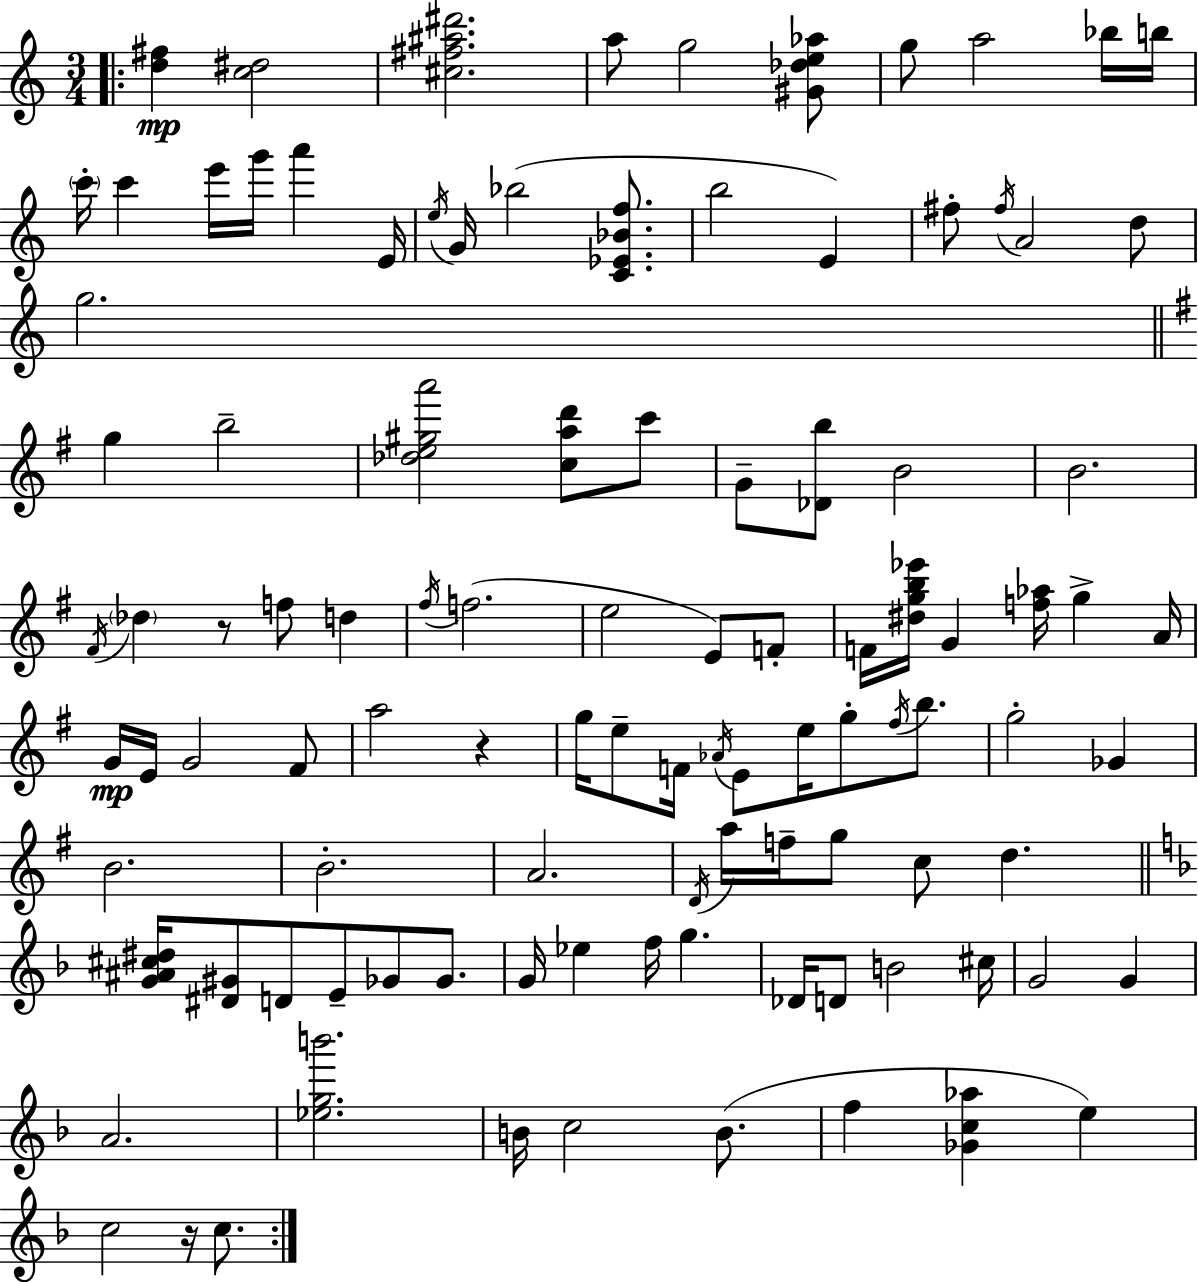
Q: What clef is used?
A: treble